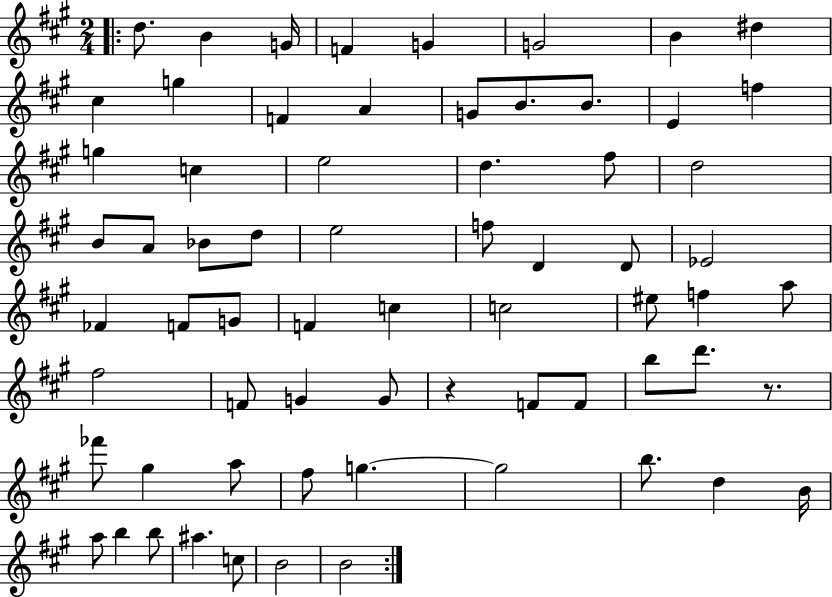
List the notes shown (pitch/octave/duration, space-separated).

D5/e. B4/q G4/s F4/q G4/q G4/h B4/q D#5/q C#5/q G5/q F4/q A4/q G4/e B4/e. B4/e. E4/q F5/q G5/q C5/q E5/h D5/q. F#5/e D5/h B4/e A4/e Bb4/e D5/e E5/h F5/e D4/q D4/e Eb4/h Fb4/q F4/e G4/e F4/q C5/q C5/h E#5/e F5/q A5/e F#5/h F4/e G4/q G4/e R/q F4/e F4/e B5/e D6/e. R/e. Fb6/e G#5/q A5/e F#5/e G5/q. G5/h B5/e. D5/q B4/s A5/e B5/q B5/e A#5/q. C5/e B4/h B4/h